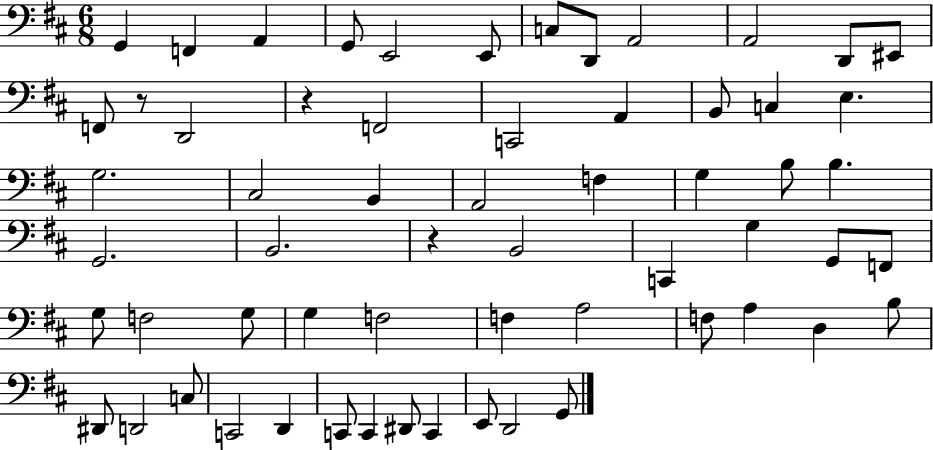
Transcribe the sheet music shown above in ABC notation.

X:1
T:
M:6/8
L:1/8
K:D clef=bass
G,,2 =F,,2 A,,2 | G,, E,,4 E,, | =C, D,, A,,4 | A,,4 D,, ^E,, |
=F,, z D,,4 | z2 =F,,4 | =C,,4 A,,2 | B,, =C,2 E,3 |
G,6 | C,4 B,,2 | A,,4 =F,2 | G,2 B, B,3 |
G,,6 | B,,6 | z2 B,,4 | =C,,2 G,2 G,, =F,, |
G, =F,4 G, | G,2 =F,4 | =F,2 A,4 | =F, A,2 D,2 B, |
^D,, =D,,4 =C, | =C,,4 D,,2 | =C,, =C,,2 ^D,, =C,,2 | E,, D,,4 G,, |]